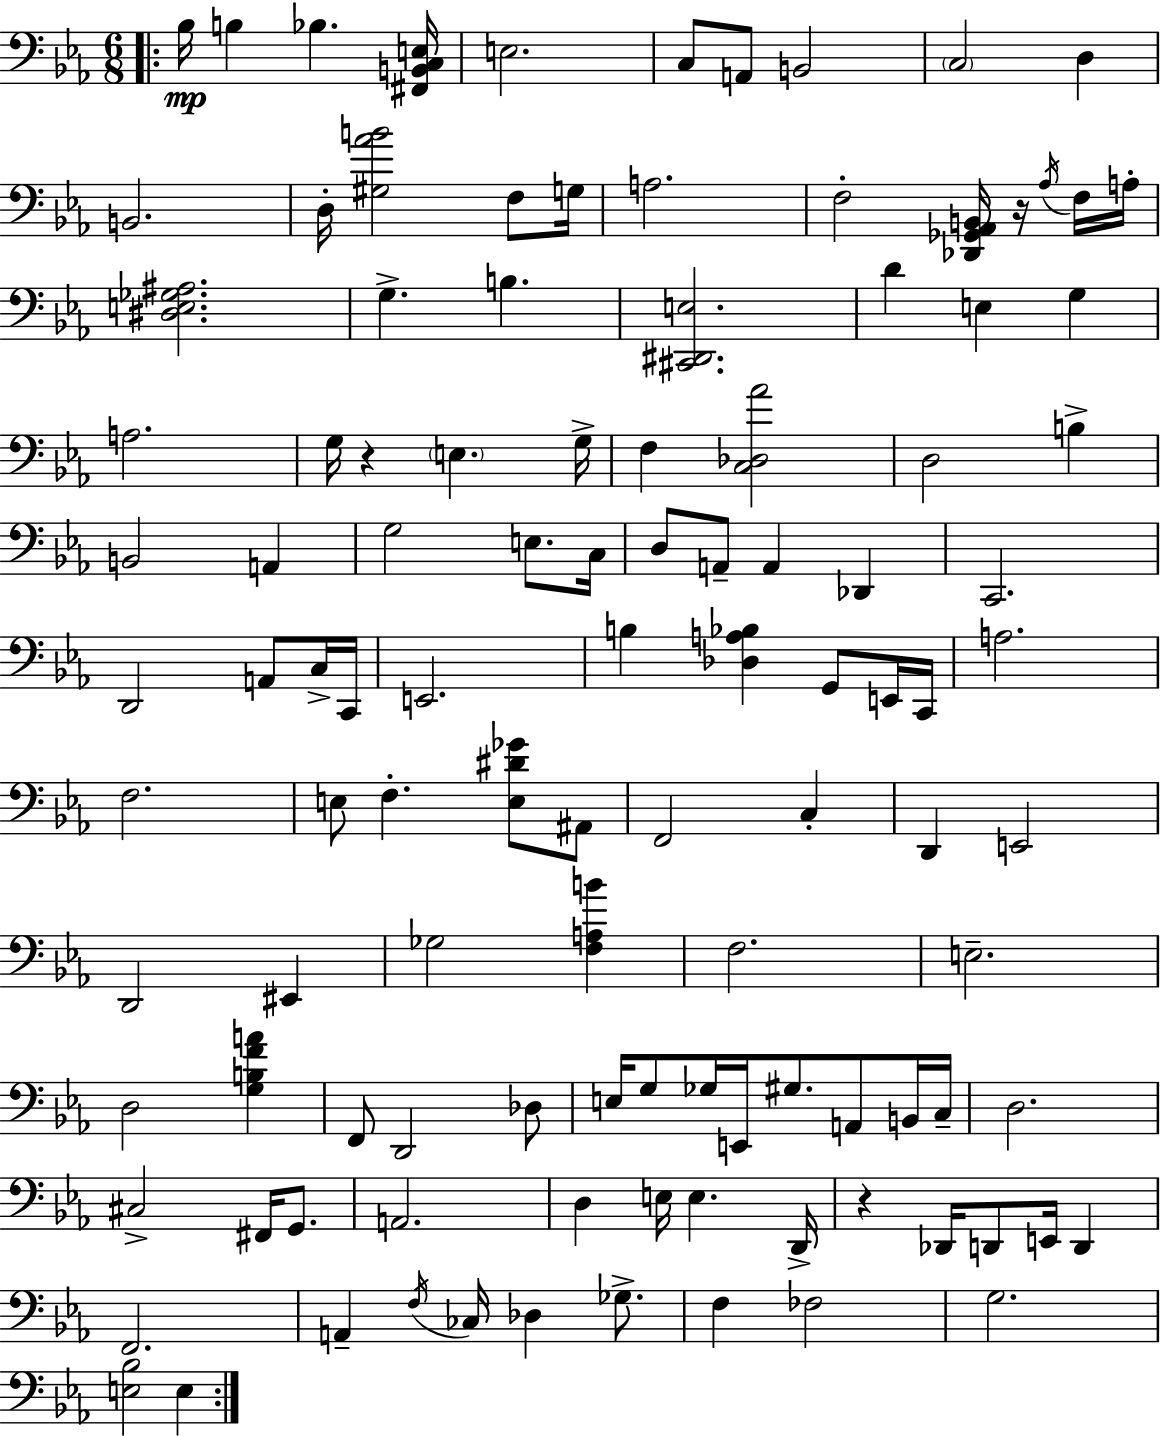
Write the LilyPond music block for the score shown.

{
  \clef bass
  \numericTimeSignature
  \time 6/8
  \key ees \major
  \repeat volta 2 { \bar ".|:" bes16\mp b4 bes4. <fis, b, c e>16 | e2. | c8 a,8 b,2 | \parenthesize c2 d4 | \break b,2. | d16-. <gis aes' b'>2 f8 g16 | a2. | f2-. <des, ges, aes, b,>16 r16 \acciaccatura { aes16 } f16 a16-. | \break <dis e ges ais>2. | g4.-> b4. | <cis, dis, e>2. | d'4 e4 g4 | \break a2. | g16 r4 \parenthesize e4. g16-> | f4 <c des aes'>2 | d2 b4-> | \break b,2 a,4 | g2 e8. c16 | d8 a,8-- a,4 des,4 | c,2. | \break d,2 a,8 c16-> c,16 | e,2. | b4 <des a bes>4 g,8 e,16 c,16 | a2. | \break f2. | e8 f4.-. <e dis' ges'>8 ais,8 | f,2 c4-. | d,4 e,2 | \break d,2 eis,4 | ges2 <f a b'>4 | f2. | e2.-- | \break d2 <g b f' a'>4 | f,8 d,2 des8 | e16 g8 ges16 e,16 gis8. a,8 b,16 c16-- | d2. | \break cis2-> fis,16 g,8. | a,2. | d4 e16 e4. d,16-> | r4 des,16 d,8 e,16 d,4 | \break f,2. | a,4-- \acciaccatura { f16 } ces16 des4 ges8.-> | f4 fes2 | g2. | \break <e bes>2 e4 | }
}